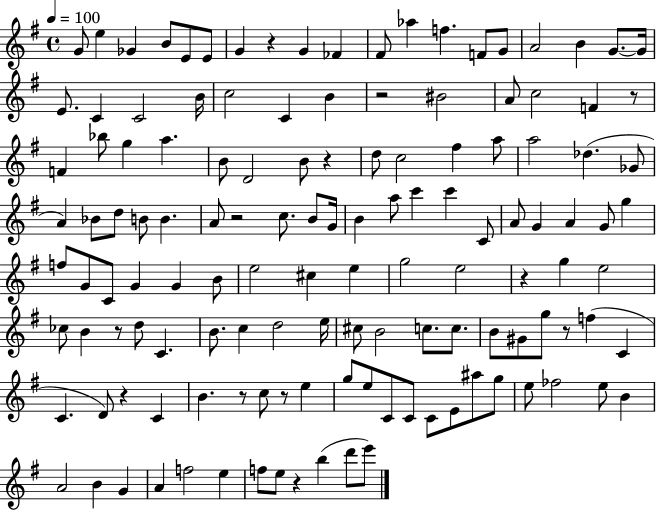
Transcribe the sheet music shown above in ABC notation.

X:1
T:
M:C
L:1/8
Q:1/4=100
K:G
G e2 _G2 B E E | G2 z2 G2 _F2 | F _a2 =f3 =F G | A4 B2 G3/2- G/2 |
E3/2 C2 C4 B/2 | c4 C2 B2 | z4 ^B4 | A c4 =F2 z |
=F2 _b g2 a3 | B D4 B z2 | d c4 f2 a | a4 (_d3 _G |
A2) _B d =B =B3 | A z4 c3/2 B G/2 | B2 a c'2 c'2 C | A G2 A2 G g2 |
=f G C G2 G2 B | e4 ^c2 e2 | g4 e4 | z2 g2 e4 |
_c B2 z d =C3 | B3/2 c2 d4 e/2 | ^c B4 =c3/2 =c3/2 | B ^G =g z (=f2 C2 |
C3 D) z2 C2 | B3 z c z e2 | g e C C C E ^a g | e _f4 e B2 |
A4 B2 G2 | A2 =f4 e2 | =f e z2 (b2 d' e') |]